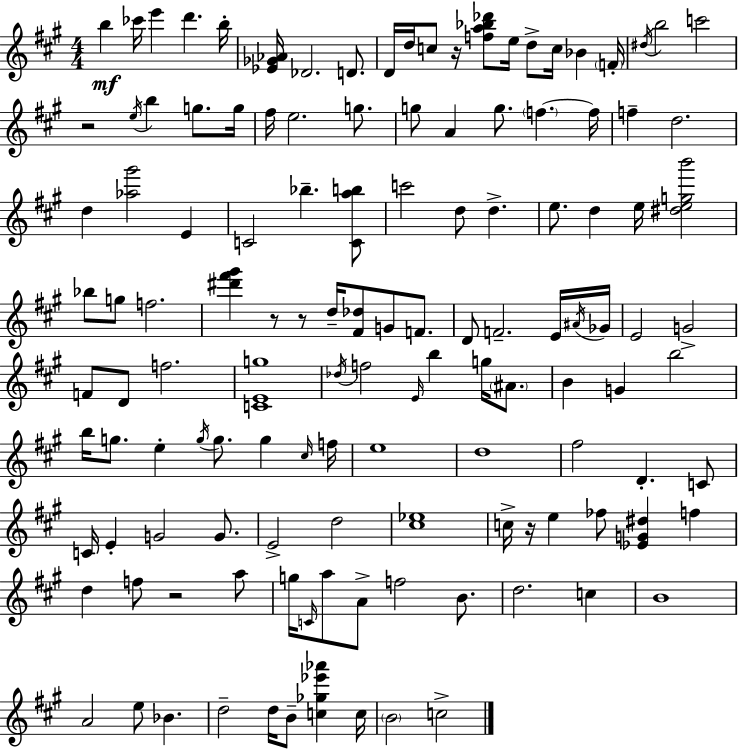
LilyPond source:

{
  \clef treble
  \numericTimeSignature
  \time 4/4
  \key a \major
  b''4\mf ces'''16 e'''4 d'''4. b''16-. | <ees' ges' aes'>16 des'2. d'8. | d'16 d''16 c''8 r16 <f'' a'' bes'' des'''>8 e''16 d''8-> c''16 bes'4 \parenthesize f'16-. | \acciaccatura { dis''16 } b''2 c'''2 | \break r2 \acciaccatura { e''16 } b''4 g''8. g''16 | fis''16 e''2. g''8. | g''8 a'4 g''8. \parenthesize f''4.~ f''16 | f''4-- d''2. | \break d''4 <aes'' gis'''>2 e'4 | c'2 bes''4.-- <c' a'' b''>8 | c'''2 d''8 d''4.-> | e''8. d''4 e''16 <dis'' e'' g'' b'''>2 | \break bes''8 g''8 f''2. | <dis''' fis''' gis'''>4 r8 r8 d''16-- <fis' des''>8 g'8 f'8. | d'8 f'2.-- e'16 \acciaccatura { ais'16 } ges'16 | e'2 g'2-> | \break f'8 d'8 f''2. | <c' e' g''>1 | \acciaccatura { des''16 } f''2 \grace { e'16 } b''4 g''16 \parenthesize ais'8. | b'4 g'4 b''2 | \break b''16 g''8. e''4-. \acciaccatura { g''16 } g''8. g''4 \grace { cis''16 } f''16 | e''1 | d''1 | fis''2 d'4.-. c'8 | \break c'16 e'4-. g'2 g'8. | e'2-> d''2 | <cis'' ees''>1 | c''16-> r16 e''4 fes''8 <ees' g' dis''>4 f''4 | \break d''4 f''8 r2 a''8 | g''16 \grace { c'16 } a''8 a'8-> f''2 b'8. | d''2. c''4 | b'1 | \break a'2 e''8 bes'4. | d''2-- d''16 b'8-- <c'' ges'' ees''' aes'''>4 c''16 | \parenthesize b'2 c''2-> | \bar "|."
}